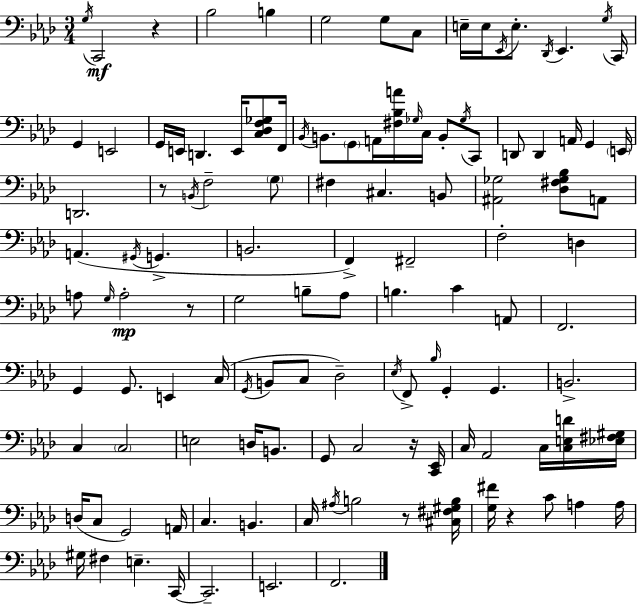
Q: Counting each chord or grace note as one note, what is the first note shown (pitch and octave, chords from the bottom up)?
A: G3